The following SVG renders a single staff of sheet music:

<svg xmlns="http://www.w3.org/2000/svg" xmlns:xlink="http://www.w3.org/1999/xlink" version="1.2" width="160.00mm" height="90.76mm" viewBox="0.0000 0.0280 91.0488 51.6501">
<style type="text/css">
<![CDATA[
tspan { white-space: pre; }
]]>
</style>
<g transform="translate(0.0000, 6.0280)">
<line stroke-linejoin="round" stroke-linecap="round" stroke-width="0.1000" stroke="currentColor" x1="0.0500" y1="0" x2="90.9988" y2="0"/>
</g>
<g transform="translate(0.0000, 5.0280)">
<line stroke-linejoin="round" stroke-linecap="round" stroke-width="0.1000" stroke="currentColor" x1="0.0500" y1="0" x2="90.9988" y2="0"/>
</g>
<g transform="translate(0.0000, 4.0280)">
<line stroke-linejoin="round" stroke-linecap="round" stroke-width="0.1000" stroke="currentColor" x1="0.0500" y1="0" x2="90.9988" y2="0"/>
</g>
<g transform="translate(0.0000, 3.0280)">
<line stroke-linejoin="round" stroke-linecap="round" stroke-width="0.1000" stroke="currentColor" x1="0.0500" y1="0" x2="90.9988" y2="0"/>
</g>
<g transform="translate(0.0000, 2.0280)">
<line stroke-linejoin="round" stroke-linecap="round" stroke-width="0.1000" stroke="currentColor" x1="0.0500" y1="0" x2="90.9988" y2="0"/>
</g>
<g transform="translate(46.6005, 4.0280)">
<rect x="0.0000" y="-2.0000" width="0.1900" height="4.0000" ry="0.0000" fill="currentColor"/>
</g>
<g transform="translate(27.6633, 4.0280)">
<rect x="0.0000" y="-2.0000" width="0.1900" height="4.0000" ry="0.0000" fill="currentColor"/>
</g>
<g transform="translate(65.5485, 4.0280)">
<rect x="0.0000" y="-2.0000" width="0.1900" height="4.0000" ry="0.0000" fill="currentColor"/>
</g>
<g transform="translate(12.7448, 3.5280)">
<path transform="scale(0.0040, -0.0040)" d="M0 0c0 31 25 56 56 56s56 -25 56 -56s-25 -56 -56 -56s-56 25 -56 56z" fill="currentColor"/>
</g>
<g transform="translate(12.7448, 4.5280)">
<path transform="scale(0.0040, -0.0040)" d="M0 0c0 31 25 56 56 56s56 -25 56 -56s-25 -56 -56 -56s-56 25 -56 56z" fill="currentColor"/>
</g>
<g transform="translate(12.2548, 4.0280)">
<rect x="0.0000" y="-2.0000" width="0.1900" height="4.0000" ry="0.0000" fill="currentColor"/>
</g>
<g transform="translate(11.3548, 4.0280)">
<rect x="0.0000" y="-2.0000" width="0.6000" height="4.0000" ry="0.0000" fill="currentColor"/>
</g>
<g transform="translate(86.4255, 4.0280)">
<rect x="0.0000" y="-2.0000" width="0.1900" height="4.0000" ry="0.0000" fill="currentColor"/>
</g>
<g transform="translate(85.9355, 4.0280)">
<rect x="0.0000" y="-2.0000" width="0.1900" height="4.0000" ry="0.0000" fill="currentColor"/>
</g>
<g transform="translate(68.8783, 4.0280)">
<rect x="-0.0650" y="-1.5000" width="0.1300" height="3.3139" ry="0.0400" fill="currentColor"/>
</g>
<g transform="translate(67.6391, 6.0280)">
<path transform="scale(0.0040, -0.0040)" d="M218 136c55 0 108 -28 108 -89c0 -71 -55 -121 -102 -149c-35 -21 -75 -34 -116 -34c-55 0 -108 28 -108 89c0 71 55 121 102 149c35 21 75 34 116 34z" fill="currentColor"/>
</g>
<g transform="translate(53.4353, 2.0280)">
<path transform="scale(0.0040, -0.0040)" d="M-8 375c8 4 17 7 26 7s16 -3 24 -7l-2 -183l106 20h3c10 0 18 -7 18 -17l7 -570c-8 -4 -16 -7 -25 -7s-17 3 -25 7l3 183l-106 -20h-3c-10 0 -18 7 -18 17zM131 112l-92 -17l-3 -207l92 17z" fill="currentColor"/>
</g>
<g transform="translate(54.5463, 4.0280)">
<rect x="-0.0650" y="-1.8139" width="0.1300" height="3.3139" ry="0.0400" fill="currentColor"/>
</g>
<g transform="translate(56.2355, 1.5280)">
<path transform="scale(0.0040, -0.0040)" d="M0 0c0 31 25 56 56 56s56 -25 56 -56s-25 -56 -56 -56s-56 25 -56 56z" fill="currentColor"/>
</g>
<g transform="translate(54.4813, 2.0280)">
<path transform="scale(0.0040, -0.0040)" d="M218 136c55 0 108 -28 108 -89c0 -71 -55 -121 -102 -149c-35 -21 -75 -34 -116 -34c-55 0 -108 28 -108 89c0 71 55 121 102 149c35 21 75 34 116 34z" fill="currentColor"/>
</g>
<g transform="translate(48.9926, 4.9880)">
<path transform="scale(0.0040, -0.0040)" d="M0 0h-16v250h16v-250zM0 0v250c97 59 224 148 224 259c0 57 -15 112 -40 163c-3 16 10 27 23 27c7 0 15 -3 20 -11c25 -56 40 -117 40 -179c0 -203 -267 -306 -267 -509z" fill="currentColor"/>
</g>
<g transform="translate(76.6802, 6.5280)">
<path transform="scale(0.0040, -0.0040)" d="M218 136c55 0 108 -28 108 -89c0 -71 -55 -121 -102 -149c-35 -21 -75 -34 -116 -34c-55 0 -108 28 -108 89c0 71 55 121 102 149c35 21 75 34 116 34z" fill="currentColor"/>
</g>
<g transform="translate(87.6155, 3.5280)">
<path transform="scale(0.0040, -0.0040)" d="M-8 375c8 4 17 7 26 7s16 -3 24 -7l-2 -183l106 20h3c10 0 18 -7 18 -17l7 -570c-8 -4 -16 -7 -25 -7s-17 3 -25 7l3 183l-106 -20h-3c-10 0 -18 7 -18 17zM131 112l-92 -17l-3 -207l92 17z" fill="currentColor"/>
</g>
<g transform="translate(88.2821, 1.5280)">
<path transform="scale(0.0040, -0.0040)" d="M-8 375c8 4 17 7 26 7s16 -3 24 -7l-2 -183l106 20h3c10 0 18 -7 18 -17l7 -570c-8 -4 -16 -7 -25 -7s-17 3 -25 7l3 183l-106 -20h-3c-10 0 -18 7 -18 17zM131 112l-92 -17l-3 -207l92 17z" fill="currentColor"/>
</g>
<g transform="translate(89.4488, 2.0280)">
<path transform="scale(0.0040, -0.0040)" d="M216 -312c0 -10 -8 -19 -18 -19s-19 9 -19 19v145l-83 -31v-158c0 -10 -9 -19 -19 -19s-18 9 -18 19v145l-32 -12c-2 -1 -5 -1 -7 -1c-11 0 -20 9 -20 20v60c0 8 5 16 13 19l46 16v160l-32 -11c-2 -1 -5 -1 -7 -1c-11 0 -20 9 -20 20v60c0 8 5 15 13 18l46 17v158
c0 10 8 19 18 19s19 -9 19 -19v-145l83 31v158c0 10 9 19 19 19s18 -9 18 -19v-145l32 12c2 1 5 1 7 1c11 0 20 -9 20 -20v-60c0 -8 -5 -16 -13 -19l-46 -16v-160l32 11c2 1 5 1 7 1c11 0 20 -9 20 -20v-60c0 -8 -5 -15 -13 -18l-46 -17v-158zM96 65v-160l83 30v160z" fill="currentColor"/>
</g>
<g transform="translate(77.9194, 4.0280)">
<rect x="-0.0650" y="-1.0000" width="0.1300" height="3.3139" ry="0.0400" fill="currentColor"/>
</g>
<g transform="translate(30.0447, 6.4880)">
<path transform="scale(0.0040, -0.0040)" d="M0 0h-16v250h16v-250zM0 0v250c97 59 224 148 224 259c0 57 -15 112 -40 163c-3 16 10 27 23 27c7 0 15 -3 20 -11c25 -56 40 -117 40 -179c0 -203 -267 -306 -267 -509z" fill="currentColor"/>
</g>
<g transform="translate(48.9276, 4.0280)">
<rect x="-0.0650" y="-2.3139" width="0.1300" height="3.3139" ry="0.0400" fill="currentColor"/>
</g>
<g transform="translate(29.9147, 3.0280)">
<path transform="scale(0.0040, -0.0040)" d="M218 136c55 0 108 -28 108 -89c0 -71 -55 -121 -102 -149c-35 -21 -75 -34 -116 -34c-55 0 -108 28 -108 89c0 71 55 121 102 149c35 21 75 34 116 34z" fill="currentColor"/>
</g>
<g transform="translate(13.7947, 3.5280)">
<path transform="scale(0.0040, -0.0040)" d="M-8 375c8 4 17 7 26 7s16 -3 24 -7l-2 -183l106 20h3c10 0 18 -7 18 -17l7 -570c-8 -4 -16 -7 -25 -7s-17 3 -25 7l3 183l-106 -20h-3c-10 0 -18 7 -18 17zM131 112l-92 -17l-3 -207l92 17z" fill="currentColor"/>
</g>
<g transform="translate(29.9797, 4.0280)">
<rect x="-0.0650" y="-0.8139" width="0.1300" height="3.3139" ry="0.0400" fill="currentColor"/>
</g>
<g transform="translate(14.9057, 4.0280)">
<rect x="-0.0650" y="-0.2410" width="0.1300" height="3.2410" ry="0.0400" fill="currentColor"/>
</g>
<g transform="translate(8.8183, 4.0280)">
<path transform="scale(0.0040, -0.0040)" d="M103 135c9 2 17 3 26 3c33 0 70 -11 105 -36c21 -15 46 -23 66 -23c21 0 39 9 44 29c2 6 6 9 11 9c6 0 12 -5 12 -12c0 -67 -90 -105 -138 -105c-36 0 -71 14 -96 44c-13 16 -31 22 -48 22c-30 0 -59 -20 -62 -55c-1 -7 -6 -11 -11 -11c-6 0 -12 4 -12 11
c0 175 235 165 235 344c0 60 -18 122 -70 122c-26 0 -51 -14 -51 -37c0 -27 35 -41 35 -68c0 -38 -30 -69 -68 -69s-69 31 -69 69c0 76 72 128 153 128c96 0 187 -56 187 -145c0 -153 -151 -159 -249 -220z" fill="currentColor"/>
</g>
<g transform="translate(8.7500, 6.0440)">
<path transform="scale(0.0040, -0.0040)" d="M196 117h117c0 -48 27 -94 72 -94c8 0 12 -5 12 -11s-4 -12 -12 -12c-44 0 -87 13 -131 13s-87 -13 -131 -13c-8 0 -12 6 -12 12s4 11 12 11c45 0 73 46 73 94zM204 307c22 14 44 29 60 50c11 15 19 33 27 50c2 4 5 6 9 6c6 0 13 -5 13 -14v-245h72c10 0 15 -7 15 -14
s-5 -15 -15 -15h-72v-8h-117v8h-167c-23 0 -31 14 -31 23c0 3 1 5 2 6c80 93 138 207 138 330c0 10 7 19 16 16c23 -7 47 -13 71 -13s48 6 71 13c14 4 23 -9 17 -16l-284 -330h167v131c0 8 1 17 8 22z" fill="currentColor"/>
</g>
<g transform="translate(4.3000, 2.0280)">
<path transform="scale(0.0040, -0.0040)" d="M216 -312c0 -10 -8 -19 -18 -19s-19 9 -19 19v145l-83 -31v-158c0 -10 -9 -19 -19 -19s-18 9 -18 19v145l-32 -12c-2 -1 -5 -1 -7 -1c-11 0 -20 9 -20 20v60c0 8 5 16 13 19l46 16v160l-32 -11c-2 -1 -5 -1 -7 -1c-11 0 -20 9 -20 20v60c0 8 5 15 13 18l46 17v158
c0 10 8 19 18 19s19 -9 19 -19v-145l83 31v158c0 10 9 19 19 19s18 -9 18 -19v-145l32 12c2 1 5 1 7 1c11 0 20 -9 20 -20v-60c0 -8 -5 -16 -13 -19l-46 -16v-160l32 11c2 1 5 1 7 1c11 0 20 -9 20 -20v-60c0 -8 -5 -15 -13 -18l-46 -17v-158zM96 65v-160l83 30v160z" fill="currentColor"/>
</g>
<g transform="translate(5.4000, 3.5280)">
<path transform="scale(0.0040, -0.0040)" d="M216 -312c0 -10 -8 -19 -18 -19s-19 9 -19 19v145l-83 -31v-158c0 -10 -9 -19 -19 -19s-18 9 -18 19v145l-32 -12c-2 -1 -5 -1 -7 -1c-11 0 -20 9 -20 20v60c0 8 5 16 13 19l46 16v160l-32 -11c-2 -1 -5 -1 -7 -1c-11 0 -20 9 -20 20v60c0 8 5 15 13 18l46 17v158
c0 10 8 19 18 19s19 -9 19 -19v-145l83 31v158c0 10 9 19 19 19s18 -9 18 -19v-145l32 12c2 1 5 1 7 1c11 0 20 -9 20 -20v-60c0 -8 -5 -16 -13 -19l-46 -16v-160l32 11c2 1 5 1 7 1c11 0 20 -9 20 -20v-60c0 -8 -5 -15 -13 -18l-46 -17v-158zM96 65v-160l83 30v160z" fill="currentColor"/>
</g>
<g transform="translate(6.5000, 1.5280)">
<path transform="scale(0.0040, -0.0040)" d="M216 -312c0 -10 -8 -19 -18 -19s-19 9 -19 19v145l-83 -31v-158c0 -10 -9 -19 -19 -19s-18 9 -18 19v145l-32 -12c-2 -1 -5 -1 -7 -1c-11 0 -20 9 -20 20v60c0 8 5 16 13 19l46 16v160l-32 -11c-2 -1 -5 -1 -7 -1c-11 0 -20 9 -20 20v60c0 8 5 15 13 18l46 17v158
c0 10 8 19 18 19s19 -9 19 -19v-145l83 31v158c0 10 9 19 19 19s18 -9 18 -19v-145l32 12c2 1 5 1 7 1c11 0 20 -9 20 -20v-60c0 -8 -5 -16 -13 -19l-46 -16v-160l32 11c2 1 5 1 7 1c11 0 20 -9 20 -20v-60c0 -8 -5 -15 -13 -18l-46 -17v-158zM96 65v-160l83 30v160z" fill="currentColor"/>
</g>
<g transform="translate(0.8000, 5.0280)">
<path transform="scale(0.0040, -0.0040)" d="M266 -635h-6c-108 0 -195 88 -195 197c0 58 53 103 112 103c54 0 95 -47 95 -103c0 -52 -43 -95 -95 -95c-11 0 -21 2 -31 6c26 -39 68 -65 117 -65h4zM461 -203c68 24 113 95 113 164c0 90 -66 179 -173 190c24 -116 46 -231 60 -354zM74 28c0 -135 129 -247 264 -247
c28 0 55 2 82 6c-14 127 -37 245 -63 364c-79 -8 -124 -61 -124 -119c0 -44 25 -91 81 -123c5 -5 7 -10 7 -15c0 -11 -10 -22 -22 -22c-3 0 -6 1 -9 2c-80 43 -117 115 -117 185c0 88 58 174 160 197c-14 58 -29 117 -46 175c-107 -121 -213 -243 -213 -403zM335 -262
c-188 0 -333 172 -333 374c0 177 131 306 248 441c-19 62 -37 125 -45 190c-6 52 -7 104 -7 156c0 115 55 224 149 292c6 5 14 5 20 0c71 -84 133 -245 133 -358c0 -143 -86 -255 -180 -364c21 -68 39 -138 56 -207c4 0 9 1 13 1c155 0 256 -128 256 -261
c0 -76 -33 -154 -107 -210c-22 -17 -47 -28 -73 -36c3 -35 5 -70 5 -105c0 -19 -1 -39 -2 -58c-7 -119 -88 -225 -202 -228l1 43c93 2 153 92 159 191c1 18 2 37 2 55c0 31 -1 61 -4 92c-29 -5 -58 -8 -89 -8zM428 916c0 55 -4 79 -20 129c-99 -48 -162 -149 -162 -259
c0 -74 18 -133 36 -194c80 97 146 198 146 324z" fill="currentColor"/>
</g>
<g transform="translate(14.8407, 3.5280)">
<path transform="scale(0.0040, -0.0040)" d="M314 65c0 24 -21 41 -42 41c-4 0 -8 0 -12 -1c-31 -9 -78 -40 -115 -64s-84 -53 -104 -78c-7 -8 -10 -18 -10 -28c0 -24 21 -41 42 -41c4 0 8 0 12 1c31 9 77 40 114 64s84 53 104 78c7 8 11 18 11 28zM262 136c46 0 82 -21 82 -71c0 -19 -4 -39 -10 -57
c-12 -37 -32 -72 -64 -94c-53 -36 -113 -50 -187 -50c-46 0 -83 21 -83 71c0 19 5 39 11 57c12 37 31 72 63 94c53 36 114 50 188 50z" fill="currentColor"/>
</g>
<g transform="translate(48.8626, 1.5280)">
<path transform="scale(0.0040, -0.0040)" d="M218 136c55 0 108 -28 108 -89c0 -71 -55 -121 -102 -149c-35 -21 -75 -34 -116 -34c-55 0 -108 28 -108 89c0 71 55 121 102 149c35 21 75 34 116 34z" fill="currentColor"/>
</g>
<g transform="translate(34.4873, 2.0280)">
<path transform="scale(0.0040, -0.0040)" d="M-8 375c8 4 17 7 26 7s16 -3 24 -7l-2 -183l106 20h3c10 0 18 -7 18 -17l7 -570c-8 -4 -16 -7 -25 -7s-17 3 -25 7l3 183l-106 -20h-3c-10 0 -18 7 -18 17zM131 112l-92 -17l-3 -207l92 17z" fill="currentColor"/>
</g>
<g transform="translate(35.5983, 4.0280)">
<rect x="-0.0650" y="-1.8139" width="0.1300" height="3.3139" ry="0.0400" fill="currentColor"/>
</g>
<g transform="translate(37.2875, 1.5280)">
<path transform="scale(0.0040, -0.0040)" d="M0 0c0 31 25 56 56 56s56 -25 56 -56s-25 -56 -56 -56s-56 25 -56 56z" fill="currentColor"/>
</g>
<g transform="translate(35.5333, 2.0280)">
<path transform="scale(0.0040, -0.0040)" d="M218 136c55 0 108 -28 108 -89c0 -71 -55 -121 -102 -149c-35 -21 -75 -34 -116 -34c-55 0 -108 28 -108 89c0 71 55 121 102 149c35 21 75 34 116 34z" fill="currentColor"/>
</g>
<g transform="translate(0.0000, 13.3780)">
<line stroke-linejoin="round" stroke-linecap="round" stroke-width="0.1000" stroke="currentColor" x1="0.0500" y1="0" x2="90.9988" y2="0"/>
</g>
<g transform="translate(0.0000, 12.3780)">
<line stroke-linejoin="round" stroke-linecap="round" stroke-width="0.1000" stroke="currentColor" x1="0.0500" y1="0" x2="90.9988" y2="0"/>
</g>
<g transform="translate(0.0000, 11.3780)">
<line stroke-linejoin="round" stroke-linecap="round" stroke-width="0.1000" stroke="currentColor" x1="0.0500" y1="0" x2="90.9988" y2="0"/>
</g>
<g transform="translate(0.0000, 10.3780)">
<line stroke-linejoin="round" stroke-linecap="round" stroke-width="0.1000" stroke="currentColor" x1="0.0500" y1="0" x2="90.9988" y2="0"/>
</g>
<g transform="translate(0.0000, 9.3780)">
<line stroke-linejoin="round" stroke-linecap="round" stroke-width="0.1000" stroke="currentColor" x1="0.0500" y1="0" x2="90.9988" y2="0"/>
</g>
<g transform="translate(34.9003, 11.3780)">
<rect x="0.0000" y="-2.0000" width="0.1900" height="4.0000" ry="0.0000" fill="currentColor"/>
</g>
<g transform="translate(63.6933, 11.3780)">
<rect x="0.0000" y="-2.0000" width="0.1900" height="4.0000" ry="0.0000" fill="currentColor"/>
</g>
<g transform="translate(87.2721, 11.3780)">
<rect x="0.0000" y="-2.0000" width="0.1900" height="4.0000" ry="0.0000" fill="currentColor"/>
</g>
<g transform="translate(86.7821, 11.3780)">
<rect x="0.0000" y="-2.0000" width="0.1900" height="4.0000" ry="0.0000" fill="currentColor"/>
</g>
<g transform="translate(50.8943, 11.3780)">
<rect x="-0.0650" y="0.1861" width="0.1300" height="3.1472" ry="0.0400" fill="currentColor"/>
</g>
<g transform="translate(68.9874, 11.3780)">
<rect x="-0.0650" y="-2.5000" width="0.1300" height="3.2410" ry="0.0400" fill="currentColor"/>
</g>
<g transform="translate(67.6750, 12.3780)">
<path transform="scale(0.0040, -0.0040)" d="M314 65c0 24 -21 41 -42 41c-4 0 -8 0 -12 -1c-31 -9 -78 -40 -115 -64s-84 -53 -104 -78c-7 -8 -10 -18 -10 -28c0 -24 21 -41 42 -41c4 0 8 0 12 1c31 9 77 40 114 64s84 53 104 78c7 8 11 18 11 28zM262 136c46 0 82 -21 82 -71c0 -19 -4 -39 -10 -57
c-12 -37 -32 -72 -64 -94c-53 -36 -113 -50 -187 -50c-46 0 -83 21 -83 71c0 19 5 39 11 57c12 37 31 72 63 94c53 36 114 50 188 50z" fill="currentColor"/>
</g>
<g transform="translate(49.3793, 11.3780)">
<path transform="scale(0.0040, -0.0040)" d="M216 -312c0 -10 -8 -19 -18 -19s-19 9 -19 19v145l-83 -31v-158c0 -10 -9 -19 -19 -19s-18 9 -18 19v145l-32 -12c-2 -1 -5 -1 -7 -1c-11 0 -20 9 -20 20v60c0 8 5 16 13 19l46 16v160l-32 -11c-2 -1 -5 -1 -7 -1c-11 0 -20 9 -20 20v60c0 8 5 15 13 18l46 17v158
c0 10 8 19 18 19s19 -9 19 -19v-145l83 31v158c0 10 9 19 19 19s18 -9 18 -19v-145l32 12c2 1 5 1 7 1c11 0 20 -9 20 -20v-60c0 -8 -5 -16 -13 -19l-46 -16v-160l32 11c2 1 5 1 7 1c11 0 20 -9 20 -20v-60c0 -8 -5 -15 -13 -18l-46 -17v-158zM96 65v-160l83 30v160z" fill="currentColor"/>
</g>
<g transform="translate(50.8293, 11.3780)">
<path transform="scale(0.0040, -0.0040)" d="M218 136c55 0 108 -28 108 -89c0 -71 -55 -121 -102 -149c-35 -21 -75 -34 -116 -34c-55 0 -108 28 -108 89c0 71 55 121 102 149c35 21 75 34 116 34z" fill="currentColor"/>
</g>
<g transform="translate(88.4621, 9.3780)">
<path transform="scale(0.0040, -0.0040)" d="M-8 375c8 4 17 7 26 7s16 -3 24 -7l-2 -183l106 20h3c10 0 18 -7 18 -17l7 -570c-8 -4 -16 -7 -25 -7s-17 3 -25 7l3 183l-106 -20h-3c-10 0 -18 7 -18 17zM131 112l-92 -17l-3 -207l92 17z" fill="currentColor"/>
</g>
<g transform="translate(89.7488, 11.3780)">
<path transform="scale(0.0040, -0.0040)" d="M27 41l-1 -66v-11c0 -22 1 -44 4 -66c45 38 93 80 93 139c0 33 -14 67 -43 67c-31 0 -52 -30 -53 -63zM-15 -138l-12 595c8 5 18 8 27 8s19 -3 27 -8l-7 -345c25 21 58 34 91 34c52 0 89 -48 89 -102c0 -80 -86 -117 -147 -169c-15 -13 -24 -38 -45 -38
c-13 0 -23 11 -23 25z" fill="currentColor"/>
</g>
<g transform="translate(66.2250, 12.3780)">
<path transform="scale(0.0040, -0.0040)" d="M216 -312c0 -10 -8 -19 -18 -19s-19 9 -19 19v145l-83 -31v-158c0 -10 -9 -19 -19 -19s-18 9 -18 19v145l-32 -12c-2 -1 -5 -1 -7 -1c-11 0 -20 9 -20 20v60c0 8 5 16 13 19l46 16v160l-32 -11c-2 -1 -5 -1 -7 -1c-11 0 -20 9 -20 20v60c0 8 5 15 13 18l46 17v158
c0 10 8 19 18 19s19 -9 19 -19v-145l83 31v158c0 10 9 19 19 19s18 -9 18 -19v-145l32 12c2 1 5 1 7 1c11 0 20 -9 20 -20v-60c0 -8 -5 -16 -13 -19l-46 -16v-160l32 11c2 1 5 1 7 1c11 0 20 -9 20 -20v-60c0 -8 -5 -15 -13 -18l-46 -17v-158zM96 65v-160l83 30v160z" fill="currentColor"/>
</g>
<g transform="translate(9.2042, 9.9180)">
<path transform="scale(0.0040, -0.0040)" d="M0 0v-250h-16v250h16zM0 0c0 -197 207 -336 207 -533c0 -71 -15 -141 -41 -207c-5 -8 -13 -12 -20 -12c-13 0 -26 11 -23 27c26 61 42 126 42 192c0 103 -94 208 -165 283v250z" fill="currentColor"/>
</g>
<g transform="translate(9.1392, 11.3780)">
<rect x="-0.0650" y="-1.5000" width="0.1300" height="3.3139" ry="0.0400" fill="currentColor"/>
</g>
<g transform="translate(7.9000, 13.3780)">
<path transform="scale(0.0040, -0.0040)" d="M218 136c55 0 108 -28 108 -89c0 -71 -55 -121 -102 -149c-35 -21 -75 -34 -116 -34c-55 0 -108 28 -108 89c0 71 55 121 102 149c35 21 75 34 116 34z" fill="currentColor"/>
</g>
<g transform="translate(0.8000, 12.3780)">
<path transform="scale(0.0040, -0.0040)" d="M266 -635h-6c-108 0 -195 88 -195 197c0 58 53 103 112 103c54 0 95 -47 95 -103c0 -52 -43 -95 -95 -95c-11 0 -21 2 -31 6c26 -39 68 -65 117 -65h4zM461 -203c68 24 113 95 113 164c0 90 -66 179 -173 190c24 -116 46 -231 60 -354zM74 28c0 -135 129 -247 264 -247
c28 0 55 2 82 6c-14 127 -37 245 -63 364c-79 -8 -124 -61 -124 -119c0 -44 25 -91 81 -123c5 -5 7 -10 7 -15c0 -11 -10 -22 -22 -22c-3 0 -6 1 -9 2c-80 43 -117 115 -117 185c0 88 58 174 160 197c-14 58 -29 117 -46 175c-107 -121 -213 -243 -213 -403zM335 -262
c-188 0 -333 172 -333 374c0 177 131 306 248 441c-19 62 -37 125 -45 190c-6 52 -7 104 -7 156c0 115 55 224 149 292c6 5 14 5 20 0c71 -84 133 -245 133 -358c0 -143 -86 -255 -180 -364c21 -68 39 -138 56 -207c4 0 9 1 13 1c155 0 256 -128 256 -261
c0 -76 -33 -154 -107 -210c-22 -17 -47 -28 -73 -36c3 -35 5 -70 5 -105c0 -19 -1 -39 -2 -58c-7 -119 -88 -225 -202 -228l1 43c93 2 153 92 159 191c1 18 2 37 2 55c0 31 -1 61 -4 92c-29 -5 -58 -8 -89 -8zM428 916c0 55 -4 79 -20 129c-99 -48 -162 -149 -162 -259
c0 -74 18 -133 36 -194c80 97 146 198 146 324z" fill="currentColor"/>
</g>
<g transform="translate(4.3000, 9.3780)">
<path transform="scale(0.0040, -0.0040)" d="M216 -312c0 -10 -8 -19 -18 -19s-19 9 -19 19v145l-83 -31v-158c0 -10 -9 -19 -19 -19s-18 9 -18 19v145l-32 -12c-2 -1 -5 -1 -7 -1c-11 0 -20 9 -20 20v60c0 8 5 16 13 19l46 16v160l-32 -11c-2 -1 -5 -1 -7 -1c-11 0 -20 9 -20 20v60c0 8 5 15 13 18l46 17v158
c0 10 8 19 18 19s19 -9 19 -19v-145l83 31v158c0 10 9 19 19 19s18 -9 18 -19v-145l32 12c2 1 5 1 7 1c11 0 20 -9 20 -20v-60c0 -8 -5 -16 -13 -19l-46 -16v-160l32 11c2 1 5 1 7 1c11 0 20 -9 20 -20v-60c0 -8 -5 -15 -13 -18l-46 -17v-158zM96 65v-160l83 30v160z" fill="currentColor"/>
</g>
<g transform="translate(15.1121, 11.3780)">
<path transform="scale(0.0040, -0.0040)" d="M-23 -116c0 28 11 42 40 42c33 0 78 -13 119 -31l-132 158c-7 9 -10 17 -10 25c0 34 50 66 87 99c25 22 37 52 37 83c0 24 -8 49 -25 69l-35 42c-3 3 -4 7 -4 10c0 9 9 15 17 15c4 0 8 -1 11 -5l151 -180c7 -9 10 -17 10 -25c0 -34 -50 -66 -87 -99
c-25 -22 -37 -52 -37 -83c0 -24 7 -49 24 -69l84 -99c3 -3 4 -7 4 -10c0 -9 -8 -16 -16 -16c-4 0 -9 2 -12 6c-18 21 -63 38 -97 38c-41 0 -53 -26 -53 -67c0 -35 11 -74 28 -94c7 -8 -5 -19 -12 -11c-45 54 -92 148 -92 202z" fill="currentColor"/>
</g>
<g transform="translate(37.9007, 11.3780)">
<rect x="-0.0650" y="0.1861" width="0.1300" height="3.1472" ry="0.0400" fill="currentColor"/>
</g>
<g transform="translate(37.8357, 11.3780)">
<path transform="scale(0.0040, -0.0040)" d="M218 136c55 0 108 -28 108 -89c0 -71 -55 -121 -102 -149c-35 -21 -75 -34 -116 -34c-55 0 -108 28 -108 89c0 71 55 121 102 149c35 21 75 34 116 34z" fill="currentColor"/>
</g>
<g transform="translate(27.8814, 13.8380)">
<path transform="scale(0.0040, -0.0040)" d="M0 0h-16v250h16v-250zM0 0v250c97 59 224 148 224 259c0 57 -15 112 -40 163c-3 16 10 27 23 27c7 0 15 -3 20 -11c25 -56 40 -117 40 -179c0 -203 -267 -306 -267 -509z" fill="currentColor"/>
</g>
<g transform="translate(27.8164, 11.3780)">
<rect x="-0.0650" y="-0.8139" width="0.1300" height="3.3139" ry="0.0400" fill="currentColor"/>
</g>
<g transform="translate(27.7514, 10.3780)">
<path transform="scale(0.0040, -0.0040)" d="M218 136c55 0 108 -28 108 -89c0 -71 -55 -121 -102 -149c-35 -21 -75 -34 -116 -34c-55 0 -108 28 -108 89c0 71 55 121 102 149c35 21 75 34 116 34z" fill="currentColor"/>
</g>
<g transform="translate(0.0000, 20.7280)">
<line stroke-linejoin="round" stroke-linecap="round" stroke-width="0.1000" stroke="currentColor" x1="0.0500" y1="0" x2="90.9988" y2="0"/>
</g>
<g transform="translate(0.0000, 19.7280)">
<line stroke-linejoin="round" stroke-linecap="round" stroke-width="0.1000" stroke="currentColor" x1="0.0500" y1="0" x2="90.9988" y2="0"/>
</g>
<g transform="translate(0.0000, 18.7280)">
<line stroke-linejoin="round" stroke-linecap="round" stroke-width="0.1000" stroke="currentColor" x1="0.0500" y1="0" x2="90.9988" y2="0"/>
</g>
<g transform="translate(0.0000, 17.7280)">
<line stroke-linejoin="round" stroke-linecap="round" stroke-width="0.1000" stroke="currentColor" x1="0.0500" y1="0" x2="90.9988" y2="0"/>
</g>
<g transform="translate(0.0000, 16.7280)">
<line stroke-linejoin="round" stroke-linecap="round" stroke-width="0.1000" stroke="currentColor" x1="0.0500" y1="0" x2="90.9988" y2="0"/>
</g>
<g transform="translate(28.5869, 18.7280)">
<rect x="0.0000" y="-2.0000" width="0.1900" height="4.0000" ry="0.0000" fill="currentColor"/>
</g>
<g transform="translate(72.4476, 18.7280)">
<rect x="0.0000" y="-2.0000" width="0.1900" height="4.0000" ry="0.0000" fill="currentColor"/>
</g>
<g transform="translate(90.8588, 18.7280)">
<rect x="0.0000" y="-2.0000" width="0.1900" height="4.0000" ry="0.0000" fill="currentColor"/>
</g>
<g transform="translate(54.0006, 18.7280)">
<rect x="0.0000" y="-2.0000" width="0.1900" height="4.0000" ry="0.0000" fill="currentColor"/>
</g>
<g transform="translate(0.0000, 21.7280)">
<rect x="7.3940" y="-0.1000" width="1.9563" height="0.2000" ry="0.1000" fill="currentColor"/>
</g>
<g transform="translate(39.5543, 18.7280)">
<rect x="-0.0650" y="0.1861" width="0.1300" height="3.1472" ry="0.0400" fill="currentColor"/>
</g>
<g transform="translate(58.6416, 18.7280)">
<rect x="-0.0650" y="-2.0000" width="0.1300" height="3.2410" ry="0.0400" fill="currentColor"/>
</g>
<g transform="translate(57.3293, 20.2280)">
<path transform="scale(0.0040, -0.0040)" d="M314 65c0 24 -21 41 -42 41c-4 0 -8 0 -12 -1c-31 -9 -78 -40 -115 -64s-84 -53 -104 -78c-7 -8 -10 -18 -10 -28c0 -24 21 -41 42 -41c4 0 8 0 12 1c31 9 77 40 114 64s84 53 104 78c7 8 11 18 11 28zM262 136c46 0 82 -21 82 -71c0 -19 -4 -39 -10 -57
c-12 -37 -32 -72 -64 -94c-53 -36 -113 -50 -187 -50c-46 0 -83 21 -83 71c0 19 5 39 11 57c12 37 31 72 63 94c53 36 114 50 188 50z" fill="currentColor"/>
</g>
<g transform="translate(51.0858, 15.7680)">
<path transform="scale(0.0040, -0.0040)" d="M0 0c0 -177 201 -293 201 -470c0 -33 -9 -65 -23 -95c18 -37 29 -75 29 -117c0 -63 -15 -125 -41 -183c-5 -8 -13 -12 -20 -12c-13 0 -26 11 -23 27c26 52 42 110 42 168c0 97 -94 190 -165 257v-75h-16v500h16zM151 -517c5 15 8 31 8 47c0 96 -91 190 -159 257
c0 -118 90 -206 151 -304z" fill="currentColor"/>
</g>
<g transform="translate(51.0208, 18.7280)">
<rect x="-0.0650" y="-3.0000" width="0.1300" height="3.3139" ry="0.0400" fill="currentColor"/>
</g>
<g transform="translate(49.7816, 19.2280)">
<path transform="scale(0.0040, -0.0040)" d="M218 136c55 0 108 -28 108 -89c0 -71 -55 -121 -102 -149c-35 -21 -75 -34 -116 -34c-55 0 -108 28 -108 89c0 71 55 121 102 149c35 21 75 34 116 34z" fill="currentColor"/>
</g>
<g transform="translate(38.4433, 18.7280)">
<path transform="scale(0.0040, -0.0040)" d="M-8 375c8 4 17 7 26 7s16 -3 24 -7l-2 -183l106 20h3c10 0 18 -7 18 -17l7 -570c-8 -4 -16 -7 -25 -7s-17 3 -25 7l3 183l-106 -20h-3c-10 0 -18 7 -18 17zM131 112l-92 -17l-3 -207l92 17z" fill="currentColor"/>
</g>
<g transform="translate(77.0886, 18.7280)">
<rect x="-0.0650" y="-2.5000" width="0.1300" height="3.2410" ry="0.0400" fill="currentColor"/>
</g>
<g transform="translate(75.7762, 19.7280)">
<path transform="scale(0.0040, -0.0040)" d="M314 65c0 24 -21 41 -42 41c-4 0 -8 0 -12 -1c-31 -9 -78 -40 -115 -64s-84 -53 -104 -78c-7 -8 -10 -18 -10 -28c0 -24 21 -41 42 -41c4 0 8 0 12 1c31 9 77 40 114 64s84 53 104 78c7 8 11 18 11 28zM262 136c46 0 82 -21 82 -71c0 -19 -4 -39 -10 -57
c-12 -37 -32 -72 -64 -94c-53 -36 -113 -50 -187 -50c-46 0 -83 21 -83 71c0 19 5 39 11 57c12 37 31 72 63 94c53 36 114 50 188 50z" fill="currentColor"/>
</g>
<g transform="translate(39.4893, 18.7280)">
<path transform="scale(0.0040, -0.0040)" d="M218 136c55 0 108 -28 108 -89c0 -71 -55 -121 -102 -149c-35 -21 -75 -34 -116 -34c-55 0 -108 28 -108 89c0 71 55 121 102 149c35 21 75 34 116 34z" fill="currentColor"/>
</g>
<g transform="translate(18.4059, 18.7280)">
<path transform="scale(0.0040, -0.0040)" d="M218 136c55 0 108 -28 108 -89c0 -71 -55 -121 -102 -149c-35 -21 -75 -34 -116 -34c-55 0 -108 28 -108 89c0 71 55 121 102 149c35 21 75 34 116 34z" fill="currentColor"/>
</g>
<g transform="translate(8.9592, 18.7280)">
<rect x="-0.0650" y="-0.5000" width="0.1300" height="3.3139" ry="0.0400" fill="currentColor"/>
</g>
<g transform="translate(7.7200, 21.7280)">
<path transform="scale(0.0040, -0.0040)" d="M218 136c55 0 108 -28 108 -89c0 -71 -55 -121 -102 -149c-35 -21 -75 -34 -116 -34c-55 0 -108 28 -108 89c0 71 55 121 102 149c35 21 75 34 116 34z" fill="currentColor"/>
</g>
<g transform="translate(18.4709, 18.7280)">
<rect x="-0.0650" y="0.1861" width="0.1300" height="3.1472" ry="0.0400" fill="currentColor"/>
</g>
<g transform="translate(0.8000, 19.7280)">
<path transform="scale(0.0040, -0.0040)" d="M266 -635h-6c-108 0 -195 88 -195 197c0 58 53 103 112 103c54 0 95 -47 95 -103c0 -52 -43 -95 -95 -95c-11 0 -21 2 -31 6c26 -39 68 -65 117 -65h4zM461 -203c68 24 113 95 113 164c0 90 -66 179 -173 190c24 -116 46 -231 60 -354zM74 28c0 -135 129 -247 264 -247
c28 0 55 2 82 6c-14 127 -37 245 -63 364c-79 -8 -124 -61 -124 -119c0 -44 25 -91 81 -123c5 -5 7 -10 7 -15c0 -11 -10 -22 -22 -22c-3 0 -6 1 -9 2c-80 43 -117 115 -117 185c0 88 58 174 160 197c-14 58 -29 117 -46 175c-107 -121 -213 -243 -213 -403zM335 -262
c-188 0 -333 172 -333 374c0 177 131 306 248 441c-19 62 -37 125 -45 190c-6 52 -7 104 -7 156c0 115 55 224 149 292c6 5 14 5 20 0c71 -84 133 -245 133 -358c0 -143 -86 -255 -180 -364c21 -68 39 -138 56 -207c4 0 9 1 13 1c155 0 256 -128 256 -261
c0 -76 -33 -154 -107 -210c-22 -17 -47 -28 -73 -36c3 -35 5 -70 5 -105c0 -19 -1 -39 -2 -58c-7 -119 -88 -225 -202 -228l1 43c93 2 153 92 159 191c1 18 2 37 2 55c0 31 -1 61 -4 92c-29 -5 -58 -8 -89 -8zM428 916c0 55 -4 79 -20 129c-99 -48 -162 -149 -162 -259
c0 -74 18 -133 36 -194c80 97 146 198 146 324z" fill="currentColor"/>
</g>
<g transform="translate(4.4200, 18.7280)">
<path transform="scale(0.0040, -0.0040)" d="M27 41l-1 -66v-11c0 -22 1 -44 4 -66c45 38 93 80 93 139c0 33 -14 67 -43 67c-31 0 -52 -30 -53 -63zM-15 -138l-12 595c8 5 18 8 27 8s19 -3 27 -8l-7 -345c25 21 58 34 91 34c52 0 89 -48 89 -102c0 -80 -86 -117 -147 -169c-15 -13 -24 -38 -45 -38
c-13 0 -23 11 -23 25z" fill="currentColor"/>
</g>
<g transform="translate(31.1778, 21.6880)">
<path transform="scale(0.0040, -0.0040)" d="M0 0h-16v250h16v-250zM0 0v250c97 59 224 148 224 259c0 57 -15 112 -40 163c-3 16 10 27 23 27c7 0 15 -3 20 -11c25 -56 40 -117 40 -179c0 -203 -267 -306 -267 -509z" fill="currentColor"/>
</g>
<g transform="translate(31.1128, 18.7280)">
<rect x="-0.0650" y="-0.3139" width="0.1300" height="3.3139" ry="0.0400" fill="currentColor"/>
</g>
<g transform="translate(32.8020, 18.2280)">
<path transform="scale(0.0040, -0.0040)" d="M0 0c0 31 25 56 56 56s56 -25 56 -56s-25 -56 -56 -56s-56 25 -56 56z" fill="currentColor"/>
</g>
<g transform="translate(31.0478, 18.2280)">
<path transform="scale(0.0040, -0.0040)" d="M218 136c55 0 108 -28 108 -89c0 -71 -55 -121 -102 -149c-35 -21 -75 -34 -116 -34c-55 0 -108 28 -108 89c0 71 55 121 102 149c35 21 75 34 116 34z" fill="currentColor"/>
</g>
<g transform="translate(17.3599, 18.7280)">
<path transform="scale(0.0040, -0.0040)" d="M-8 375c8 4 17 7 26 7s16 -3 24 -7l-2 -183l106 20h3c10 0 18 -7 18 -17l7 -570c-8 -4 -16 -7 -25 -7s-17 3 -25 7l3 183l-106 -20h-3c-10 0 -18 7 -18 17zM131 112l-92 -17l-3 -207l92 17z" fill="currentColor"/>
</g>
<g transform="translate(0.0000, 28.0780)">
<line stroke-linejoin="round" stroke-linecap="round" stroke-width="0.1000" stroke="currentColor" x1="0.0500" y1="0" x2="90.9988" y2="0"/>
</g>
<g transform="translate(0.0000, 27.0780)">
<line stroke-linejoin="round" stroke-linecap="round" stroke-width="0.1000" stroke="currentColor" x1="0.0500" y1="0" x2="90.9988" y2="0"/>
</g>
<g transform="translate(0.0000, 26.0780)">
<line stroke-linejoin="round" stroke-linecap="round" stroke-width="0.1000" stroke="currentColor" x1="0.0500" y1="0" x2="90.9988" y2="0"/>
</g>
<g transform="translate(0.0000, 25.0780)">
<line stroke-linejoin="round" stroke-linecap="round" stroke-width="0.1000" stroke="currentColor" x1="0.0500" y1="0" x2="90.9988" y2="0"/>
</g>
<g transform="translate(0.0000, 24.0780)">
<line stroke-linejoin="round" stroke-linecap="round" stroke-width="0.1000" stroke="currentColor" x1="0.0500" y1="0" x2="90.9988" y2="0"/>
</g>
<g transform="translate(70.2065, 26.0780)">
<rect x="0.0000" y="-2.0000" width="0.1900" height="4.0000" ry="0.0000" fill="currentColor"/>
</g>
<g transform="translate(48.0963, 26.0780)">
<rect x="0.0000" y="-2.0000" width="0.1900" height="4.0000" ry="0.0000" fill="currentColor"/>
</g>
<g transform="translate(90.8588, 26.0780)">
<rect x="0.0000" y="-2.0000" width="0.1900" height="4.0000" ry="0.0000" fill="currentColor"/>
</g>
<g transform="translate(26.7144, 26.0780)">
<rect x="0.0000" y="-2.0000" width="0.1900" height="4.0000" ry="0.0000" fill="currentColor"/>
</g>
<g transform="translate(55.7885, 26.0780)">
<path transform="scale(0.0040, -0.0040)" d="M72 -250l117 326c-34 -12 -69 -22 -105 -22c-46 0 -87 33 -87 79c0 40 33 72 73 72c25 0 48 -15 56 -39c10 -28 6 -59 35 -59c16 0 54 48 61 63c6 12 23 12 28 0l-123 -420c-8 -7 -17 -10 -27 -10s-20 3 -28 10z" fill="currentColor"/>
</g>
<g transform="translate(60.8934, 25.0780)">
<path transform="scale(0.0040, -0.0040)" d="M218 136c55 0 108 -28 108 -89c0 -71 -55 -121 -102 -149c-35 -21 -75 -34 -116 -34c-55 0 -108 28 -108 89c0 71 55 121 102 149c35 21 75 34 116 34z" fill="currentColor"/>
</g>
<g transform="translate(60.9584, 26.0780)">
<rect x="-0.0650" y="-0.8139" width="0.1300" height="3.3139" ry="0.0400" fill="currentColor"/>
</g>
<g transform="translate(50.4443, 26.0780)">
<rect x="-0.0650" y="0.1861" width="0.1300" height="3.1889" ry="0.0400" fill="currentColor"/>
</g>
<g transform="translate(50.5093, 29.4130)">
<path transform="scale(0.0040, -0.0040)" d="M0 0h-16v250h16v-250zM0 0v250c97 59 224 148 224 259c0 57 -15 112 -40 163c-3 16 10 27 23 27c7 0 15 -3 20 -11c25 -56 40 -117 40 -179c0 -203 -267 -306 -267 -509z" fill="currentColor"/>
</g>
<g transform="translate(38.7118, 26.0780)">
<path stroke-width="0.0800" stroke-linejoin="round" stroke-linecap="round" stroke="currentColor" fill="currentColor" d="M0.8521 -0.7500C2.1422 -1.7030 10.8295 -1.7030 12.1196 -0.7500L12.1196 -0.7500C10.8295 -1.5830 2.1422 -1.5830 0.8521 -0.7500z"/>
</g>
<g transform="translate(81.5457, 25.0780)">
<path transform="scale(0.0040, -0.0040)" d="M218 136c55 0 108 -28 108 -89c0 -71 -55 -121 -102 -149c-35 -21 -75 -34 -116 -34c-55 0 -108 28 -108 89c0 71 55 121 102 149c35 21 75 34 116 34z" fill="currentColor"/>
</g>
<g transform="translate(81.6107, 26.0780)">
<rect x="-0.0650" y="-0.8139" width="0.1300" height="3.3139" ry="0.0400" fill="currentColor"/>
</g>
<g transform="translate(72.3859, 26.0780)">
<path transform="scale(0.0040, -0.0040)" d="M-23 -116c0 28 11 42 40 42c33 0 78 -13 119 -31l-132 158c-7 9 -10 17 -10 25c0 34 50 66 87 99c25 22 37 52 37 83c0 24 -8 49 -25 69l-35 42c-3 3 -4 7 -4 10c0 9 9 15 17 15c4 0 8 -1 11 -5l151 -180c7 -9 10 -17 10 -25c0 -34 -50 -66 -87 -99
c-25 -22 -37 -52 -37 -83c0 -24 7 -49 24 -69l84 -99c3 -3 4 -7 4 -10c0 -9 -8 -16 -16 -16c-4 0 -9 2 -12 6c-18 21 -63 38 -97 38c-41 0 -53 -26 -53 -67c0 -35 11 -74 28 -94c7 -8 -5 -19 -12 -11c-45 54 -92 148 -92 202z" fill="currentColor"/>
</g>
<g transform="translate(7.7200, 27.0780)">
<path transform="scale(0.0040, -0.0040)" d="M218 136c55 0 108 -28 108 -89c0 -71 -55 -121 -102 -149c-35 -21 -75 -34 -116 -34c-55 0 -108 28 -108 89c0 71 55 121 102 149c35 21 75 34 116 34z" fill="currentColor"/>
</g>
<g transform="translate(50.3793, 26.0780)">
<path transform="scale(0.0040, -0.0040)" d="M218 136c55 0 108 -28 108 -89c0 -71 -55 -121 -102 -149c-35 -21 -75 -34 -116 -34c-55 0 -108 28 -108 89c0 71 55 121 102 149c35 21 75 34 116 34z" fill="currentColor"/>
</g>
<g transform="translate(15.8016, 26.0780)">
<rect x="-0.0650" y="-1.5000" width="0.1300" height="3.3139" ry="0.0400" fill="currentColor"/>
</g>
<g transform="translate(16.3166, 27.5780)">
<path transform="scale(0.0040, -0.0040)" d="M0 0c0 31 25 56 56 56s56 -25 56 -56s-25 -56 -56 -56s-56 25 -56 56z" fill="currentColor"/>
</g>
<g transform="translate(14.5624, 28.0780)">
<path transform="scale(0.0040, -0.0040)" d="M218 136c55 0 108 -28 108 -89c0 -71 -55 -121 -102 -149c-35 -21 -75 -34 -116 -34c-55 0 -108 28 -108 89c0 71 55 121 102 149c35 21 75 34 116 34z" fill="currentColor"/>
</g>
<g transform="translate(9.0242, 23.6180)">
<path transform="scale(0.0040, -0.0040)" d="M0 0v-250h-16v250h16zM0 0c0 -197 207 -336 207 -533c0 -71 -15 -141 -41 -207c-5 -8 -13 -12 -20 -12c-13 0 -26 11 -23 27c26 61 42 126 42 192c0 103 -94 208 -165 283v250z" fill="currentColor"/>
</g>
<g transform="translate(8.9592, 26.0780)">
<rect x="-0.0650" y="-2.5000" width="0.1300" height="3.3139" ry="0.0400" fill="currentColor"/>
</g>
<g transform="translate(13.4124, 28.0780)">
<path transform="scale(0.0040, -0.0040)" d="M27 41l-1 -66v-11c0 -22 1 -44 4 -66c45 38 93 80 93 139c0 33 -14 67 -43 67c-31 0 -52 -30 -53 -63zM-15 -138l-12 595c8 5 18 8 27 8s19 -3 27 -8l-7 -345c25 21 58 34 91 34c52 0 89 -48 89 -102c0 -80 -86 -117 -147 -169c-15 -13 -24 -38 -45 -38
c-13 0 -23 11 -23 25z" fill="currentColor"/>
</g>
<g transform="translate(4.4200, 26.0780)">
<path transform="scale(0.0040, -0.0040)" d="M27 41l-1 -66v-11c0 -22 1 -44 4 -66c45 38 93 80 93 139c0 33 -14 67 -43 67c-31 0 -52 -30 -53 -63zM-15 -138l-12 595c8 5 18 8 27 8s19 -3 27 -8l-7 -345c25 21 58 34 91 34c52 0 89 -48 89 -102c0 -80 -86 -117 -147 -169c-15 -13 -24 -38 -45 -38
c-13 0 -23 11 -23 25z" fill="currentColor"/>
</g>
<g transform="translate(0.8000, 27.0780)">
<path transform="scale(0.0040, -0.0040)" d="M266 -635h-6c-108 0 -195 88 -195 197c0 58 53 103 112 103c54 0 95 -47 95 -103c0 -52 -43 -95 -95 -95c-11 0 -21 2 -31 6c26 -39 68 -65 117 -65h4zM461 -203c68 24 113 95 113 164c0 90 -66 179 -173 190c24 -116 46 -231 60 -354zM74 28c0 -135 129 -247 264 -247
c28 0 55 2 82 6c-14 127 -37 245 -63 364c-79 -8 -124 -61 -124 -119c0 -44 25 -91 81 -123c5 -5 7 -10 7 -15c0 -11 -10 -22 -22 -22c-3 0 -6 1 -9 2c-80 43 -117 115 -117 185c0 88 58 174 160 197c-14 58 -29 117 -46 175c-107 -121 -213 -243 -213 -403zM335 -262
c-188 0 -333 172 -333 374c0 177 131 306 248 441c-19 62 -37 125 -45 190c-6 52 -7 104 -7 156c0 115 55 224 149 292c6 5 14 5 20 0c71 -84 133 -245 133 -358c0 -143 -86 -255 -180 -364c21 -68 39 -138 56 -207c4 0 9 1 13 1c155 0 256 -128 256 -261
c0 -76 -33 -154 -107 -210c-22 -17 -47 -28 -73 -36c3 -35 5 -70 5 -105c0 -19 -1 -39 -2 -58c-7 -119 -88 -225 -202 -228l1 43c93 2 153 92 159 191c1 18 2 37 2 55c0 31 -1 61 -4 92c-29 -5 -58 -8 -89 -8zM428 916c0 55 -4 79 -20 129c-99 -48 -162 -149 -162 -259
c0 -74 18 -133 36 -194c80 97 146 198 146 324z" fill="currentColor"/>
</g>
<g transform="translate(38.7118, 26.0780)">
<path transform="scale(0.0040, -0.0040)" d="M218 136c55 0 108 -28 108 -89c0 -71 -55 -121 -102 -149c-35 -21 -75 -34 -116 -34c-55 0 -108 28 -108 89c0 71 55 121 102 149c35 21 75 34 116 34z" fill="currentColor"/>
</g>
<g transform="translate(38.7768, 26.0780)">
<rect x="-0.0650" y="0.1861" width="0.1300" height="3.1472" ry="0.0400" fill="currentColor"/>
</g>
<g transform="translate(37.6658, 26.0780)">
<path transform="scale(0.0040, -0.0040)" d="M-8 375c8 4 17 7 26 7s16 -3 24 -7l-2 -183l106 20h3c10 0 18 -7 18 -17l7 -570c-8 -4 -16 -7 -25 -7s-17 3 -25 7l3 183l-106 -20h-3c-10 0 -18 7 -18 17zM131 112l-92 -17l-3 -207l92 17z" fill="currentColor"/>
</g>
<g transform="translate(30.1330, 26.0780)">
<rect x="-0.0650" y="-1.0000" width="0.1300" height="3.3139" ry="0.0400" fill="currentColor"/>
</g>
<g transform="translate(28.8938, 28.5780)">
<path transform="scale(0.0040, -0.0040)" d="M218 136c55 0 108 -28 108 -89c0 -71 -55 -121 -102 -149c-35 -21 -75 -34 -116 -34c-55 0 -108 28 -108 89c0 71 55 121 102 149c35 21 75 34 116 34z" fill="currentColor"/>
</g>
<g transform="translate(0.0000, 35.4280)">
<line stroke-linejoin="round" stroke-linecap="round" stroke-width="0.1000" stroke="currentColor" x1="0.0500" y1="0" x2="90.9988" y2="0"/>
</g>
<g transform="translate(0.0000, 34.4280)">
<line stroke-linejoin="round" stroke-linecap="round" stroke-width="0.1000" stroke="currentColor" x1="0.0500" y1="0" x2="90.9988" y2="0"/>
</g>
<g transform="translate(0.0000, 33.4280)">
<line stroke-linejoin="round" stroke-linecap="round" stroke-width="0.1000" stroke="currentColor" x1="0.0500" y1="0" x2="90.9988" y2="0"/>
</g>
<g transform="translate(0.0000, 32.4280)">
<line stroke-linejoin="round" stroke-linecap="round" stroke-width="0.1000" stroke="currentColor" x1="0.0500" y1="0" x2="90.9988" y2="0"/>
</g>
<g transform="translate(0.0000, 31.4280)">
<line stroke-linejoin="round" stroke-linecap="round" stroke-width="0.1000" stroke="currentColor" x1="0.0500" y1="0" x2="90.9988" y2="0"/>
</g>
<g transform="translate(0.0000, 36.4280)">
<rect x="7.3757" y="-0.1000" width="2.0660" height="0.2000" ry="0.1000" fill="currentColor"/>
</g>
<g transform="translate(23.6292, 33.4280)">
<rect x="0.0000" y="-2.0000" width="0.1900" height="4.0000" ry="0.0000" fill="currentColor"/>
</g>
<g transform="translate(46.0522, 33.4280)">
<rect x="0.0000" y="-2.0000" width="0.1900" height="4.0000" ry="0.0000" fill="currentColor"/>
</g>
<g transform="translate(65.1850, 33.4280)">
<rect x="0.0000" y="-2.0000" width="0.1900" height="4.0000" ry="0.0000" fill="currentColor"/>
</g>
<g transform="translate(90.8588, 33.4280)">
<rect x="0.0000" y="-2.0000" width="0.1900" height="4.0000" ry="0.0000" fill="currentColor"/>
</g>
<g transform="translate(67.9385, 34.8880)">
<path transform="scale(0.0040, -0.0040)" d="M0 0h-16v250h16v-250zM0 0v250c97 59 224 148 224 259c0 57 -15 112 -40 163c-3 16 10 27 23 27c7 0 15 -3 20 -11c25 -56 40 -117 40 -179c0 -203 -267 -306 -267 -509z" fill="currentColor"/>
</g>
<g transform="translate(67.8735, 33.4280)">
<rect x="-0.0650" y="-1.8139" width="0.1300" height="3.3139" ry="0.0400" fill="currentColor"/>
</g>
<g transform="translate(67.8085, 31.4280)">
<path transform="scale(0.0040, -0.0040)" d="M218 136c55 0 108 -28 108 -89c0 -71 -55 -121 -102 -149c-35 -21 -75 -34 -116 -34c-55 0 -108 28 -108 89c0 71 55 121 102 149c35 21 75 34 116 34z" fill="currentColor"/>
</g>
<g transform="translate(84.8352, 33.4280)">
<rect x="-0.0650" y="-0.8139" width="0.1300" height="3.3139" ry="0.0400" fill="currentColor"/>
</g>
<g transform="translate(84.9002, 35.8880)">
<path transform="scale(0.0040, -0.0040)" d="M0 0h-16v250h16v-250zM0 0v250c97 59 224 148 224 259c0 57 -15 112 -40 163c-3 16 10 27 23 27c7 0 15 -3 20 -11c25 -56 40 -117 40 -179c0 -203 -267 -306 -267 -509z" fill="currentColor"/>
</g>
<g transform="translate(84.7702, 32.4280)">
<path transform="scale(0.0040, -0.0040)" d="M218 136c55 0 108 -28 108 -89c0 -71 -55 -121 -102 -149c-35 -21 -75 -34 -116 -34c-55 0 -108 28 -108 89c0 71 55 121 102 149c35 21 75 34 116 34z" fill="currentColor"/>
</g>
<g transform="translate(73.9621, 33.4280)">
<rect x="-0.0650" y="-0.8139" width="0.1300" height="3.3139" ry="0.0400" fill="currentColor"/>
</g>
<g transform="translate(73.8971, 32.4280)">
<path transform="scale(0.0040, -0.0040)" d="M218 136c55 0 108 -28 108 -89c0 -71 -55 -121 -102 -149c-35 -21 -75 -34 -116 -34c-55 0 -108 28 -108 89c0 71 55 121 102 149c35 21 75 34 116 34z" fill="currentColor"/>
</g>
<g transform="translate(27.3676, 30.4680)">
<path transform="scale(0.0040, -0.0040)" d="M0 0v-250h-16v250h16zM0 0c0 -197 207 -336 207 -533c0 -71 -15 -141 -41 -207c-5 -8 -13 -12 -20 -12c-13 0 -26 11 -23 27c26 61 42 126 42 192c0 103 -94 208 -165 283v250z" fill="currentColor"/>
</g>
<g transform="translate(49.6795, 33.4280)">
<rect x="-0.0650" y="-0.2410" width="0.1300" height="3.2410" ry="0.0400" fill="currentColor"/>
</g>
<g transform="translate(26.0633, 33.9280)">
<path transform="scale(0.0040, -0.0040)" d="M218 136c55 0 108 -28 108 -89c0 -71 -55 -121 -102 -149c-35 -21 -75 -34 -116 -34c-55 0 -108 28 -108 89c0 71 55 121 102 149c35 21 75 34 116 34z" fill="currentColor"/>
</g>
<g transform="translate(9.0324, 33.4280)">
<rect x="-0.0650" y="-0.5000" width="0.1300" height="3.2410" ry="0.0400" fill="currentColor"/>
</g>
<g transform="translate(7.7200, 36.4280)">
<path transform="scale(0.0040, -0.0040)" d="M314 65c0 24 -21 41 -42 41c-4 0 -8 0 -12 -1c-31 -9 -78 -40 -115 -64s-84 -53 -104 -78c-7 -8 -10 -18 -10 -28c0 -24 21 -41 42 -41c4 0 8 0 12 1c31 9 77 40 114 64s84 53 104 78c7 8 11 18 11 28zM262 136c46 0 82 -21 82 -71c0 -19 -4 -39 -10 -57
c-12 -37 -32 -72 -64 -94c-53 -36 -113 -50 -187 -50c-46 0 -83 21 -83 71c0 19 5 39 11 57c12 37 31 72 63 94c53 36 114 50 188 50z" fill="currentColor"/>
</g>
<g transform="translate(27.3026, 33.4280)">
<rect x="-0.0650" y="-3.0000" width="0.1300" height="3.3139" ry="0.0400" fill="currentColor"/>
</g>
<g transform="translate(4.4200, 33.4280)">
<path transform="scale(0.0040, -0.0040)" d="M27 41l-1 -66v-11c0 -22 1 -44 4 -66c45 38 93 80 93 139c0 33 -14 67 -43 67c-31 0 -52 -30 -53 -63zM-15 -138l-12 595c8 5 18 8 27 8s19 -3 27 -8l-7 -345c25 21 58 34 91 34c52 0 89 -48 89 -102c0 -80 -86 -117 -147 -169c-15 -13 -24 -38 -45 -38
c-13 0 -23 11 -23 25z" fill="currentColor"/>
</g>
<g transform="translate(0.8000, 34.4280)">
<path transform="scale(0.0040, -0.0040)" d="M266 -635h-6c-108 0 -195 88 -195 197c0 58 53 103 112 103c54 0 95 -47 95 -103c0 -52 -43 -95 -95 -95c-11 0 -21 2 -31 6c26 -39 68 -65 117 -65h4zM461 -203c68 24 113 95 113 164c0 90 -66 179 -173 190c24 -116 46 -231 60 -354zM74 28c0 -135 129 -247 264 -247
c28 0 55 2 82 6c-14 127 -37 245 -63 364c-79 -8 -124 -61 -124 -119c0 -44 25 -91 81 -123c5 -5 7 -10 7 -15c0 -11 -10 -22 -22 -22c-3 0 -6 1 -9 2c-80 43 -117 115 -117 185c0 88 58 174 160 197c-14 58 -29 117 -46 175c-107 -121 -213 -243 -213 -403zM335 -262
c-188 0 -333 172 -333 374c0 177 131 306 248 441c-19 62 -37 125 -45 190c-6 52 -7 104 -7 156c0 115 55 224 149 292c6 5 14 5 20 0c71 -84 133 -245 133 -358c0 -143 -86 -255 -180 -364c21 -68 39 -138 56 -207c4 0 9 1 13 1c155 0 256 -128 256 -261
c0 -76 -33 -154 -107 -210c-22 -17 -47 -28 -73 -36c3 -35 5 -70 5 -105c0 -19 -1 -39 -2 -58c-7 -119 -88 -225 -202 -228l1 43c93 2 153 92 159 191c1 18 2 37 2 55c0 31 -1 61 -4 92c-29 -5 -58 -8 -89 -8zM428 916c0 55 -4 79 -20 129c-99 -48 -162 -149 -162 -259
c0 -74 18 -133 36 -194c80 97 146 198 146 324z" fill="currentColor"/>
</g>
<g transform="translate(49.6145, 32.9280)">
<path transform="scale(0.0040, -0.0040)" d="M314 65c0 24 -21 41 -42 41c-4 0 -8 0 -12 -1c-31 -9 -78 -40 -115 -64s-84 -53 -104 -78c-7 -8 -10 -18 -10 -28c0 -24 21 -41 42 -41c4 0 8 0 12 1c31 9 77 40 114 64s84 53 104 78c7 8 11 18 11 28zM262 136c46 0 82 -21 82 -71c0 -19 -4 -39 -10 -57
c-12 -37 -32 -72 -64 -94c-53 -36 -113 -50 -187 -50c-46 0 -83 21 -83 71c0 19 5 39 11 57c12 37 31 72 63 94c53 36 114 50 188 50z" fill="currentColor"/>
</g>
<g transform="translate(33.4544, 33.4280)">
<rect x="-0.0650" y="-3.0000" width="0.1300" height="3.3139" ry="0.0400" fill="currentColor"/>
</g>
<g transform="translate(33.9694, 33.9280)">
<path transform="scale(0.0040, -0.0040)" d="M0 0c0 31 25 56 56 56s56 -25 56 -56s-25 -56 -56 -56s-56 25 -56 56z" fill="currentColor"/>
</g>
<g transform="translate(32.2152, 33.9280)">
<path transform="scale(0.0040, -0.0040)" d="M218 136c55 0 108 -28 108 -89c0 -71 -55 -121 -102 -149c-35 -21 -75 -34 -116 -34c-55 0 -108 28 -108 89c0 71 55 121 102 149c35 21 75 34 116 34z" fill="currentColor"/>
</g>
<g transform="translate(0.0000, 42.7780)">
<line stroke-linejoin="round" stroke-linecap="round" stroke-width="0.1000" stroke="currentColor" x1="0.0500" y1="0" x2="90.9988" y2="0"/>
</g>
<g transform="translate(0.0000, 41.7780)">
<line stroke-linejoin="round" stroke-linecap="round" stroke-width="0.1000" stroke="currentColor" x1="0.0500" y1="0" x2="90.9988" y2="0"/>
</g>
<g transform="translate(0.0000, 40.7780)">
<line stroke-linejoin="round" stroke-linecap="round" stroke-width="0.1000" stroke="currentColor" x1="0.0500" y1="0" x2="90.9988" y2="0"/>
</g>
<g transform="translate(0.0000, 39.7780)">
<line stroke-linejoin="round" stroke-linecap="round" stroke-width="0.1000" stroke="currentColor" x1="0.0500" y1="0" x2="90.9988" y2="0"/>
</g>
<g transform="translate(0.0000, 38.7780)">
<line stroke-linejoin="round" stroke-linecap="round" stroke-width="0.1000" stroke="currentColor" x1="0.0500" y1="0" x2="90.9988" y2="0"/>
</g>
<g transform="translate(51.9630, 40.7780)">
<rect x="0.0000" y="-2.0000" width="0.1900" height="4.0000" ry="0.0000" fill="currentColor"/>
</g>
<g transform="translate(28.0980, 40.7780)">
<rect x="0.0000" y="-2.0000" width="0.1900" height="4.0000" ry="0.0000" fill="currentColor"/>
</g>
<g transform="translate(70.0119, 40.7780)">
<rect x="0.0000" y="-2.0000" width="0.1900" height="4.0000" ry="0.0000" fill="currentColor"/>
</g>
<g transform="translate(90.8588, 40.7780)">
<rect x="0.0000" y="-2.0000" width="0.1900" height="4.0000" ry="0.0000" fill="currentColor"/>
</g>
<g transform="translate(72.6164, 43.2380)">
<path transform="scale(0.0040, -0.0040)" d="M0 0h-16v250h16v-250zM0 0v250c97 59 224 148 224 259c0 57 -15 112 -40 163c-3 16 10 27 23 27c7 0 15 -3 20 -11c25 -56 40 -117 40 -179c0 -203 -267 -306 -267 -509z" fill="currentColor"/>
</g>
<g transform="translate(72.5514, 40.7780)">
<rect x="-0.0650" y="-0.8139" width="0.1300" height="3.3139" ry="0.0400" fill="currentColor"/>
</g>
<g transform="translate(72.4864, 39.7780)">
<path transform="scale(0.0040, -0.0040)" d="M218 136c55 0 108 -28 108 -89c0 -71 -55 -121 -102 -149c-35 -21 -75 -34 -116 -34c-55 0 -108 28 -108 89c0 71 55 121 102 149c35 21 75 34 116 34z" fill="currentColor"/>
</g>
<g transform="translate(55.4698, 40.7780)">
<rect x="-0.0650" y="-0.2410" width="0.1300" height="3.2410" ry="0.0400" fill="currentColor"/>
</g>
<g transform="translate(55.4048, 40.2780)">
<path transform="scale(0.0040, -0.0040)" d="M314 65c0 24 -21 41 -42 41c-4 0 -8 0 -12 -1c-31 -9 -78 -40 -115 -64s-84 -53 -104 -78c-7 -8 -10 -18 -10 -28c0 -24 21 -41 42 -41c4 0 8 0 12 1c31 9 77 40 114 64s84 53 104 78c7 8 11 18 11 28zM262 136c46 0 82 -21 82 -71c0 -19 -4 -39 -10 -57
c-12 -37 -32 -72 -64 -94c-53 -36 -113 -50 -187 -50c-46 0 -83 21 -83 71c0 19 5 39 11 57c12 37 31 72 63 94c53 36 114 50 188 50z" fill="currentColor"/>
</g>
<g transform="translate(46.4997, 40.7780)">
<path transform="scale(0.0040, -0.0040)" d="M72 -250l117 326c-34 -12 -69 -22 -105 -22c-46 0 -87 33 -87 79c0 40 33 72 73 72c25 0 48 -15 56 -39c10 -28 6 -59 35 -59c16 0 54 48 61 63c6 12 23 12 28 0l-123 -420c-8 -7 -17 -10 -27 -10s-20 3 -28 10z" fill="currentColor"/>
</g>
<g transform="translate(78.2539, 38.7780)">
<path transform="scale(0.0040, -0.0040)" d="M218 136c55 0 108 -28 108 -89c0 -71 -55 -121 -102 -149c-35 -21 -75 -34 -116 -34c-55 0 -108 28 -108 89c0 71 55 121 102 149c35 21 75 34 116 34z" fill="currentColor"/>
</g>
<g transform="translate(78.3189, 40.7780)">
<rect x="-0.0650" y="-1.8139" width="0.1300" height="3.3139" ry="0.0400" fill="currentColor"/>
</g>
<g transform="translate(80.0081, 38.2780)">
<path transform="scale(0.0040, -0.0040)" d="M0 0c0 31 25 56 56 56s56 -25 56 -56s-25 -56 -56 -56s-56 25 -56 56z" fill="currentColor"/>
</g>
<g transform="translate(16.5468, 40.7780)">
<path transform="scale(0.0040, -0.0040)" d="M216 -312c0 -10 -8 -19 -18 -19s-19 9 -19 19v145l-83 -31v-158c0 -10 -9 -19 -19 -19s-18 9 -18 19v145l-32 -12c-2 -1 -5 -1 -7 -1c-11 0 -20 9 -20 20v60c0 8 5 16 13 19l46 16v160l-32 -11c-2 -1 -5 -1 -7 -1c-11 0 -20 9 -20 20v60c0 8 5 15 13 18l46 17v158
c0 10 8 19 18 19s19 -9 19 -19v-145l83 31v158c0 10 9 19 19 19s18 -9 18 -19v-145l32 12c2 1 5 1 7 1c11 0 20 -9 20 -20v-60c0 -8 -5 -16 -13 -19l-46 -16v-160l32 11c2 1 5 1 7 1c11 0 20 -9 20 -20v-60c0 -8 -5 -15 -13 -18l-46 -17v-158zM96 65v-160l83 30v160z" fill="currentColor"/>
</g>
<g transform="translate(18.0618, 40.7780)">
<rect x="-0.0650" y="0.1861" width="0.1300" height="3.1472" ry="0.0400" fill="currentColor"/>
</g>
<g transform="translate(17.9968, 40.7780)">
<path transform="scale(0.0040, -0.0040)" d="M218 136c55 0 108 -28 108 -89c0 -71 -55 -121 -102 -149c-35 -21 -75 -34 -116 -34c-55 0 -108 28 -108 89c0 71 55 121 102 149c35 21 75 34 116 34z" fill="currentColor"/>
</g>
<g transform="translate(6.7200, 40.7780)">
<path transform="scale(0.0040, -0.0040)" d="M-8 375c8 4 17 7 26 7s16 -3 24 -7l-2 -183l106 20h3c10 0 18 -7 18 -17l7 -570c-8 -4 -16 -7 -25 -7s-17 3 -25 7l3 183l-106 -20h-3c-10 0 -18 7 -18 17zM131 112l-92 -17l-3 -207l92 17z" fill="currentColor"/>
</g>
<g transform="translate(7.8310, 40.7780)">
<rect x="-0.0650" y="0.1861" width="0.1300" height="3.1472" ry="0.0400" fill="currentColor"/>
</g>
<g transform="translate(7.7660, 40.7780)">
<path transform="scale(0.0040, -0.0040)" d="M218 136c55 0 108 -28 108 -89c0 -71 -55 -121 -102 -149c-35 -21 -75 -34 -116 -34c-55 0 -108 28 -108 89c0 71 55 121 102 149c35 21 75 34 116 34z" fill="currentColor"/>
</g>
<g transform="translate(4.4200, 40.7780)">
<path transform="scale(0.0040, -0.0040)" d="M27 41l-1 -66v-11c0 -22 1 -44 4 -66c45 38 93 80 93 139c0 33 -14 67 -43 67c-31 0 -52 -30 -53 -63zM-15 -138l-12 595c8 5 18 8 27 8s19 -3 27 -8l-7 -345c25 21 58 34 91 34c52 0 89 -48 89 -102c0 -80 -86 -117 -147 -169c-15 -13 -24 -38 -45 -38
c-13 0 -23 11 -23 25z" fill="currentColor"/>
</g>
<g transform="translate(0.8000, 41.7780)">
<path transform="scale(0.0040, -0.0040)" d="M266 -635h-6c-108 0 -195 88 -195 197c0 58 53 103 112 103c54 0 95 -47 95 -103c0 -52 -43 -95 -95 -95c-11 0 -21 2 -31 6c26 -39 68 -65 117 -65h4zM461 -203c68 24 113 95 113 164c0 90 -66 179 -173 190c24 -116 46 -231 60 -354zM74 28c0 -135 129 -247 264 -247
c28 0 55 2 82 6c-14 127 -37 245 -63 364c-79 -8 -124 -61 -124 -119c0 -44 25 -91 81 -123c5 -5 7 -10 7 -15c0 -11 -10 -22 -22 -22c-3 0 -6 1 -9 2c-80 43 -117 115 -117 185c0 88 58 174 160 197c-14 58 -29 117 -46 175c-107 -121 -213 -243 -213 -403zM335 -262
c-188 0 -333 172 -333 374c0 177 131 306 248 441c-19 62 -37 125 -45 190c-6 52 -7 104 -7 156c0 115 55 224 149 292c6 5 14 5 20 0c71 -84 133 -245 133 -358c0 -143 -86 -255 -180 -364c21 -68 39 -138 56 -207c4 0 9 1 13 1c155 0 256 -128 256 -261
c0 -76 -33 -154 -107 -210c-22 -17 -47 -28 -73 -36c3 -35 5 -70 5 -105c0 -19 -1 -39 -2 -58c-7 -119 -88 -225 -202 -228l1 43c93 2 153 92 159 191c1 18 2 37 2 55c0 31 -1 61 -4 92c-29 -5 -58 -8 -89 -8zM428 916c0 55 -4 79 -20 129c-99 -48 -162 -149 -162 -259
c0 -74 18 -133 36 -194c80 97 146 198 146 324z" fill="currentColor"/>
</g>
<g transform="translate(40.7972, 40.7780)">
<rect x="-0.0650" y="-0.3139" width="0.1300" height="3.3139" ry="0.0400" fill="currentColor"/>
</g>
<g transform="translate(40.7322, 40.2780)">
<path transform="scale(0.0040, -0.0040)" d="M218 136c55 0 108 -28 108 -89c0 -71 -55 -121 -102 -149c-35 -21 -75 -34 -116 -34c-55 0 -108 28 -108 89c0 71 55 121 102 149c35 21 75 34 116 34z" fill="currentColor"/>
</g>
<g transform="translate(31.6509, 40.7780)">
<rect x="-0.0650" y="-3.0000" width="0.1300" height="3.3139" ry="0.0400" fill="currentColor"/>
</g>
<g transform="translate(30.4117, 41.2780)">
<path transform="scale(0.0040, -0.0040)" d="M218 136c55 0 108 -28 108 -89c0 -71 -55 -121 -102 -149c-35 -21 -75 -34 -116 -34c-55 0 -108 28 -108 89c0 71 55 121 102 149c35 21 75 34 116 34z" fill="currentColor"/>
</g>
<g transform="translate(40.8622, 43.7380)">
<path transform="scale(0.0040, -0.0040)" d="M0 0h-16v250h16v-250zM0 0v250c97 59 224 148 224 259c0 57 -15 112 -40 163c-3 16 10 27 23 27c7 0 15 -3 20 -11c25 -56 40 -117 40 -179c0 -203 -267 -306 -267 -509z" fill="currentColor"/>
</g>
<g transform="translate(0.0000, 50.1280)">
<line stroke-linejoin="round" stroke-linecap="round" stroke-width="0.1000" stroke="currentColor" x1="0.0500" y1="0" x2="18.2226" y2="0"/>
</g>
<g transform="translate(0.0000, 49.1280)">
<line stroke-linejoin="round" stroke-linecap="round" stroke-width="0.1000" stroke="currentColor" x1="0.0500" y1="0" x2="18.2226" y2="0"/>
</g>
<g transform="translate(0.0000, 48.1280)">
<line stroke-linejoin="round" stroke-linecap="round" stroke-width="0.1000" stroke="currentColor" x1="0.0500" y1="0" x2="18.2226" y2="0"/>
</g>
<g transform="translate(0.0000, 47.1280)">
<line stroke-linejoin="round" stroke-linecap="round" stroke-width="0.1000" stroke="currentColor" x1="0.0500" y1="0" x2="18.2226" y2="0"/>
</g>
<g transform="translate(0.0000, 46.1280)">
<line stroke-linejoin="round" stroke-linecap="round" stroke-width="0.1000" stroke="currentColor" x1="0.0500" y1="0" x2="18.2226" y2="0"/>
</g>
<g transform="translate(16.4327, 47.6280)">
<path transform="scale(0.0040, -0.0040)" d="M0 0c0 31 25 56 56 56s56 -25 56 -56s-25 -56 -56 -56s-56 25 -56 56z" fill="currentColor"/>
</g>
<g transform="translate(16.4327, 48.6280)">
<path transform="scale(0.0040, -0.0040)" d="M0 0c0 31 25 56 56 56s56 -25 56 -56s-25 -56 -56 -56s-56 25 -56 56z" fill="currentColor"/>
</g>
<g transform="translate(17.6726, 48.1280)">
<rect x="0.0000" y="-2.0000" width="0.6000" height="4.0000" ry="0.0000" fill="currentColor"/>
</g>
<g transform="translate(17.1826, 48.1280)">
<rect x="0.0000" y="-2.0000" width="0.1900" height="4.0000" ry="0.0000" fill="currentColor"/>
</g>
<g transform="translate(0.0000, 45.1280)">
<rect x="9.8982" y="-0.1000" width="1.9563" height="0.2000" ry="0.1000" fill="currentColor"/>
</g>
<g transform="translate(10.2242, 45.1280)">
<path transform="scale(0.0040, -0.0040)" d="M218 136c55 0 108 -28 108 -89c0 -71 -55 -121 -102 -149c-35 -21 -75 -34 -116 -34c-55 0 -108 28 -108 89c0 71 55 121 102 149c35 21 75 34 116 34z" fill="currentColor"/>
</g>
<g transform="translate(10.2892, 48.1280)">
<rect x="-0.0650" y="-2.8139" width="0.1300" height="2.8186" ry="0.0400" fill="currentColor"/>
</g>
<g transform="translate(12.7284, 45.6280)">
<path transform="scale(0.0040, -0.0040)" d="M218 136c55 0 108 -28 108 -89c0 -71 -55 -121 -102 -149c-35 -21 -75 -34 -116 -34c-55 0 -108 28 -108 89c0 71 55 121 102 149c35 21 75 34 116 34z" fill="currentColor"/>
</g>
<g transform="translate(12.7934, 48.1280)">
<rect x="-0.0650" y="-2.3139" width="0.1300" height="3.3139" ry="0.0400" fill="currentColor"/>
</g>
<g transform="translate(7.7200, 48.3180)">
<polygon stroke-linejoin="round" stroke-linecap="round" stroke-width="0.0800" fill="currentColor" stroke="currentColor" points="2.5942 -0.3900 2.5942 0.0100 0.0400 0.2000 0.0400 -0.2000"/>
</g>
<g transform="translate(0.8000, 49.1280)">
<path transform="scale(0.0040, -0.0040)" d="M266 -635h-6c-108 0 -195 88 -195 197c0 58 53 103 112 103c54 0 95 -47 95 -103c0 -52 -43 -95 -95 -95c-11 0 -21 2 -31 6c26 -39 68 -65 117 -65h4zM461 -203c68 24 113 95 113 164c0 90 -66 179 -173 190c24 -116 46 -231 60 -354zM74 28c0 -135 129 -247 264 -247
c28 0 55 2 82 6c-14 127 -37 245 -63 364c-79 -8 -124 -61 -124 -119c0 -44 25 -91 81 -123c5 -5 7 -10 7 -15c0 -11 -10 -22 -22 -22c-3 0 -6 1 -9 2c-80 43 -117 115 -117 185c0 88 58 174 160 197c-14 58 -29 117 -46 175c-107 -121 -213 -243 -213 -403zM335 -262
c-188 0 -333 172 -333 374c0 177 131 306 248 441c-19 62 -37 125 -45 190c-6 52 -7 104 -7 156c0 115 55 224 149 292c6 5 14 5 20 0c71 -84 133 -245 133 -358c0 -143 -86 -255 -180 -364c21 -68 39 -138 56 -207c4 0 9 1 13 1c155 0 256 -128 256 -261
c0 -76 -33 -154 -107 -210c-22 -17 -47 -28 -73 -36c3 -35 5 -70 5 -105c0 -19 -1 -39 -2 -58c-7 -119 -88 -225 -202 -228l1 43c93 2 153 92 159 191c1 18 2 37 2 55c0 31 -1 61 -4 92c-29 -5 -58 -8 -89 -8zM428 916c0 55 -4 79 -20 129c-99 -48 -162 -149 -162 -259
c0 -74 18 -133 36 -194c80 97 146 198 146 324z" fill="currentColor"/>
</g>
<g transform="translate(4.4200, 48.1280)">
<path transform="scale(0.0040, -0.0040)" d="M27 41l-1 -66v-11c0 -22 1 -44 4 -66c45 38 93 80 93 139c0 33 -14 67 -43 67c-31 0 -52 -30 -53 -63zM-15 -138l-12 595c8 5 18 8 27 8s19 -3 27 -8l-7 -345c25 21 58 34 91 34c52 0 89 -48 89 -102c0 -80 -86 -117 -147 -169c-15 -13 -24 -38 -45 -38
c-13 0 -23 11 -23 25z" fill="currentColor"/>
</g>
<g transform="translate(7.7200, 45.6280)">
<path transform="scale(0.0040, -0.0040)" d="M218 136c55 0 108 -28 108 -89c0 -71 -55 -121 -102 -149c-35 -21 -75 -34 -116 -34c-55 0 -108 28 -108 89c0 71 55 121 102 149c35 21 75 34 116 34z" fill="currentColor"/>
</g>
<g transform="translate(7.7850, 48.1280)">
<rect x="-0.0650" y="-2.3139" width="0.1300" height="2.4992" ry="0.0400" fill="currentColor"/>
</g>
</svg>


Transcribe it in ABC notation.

X:1
T:
M:2/4
L:1/8
K:A
|: =c4 | d =f3 | g =f3 | E2 D2 ||
K:Em
E z2 d | B2 ^B2 | ^G4 ||
K:F
C2 =B2 | c3/2 =B2 A/2 | F4 | G4 |
G _E3 | D2 =B2- | =B z d2 | z2 d2 |
C4 | A A3 | c4 | f d2 d |
=B2 ^B2 | A2 c z | c4 | d f3 |
g a g2 :|